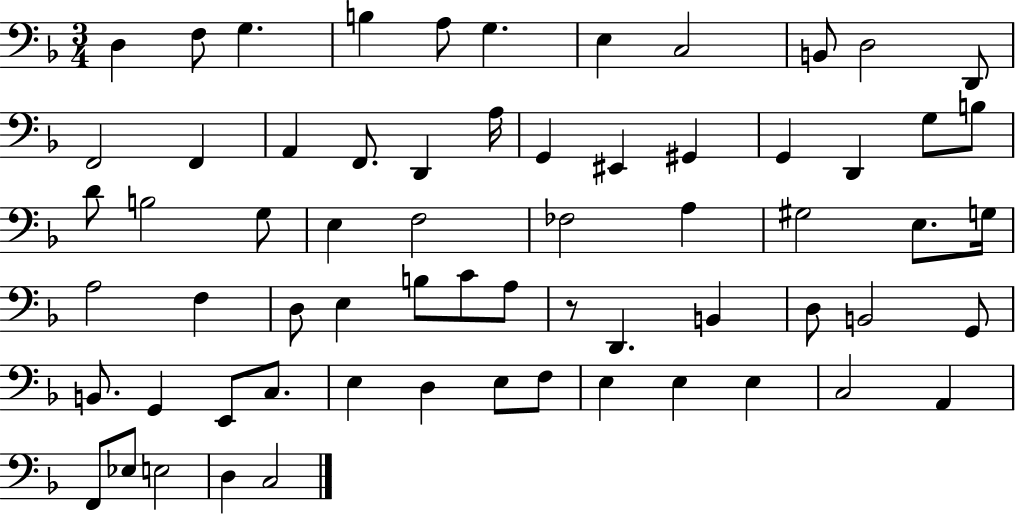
D3/q F3/e G3/q. B3/q A3/e G3/q. E3/q C3/h B2/e D3/h D2/e F2/h F2/q A2/q F2/e. D2/q A3/s G2/q E#2/q G#2/q G2/q D2/q G3/e B3/e D4/e B3/h G3/e E3/q F3/h Fb3/h A3/q G#3/h E3/e. G3/s A3/h F3/q D3/e E3/q B3/e C4/e A3/e R/e D2/q. B2/q D3/e B2/h G2/e B2/e. G2/q E2/e C3/e. E3/q D3/q E3/e F3/e E3/q E3/q E3/q C3/h A2/q F2/e Eb3/e E3/h D3/q C3/h